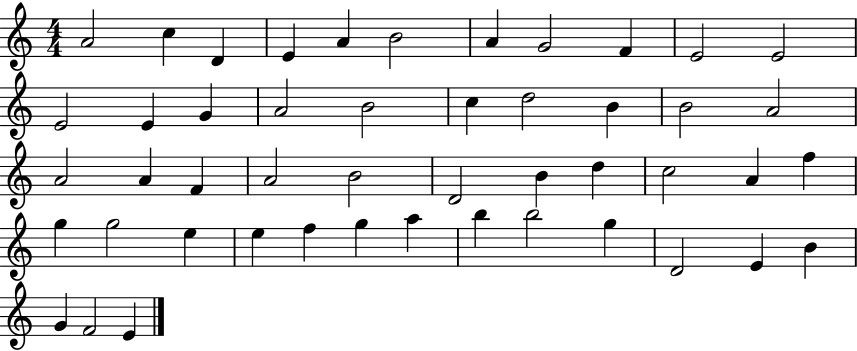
A4/h C5/q D4/q E4/q A4/q B4/h A4/q G4/h F4/q E4/h E4/h E4/h E4/q G4/q A4/h B4/h C5/q D5/h B4/q B4/h A4/h A4/h A4/q F4/q A4/h B4/h D4/h B4/q D5/q C5/h A4/q F5/q G5/q G5/h E5/q E5/q F5/q G5/q A5/q B5/q B5/h G5/q D4/h E4/q B4/q G4/q F4/h E4/q